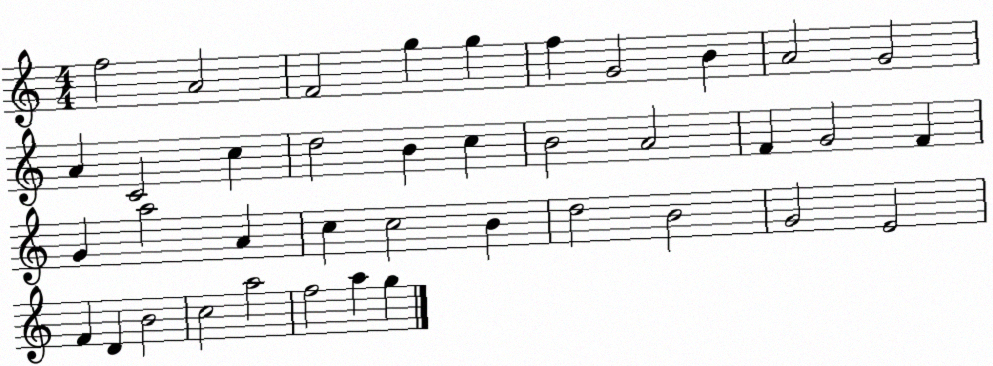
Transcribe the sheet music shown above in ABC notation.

X:1
T:
M:4/4
L:1/8
K:C
f4 A4 | F4 g2 g2 | f2 G4 B2 | A4 G4 |
A2 C4 c2 | d4 B2 c2 | B4 A4 | F2 G4 F2 |
G2 a4 A2 | c2 c4 B2 | d4 B4 | G4 E4 |
F2 D2 B4 | c4 a4 | f4 a2 g2 |]